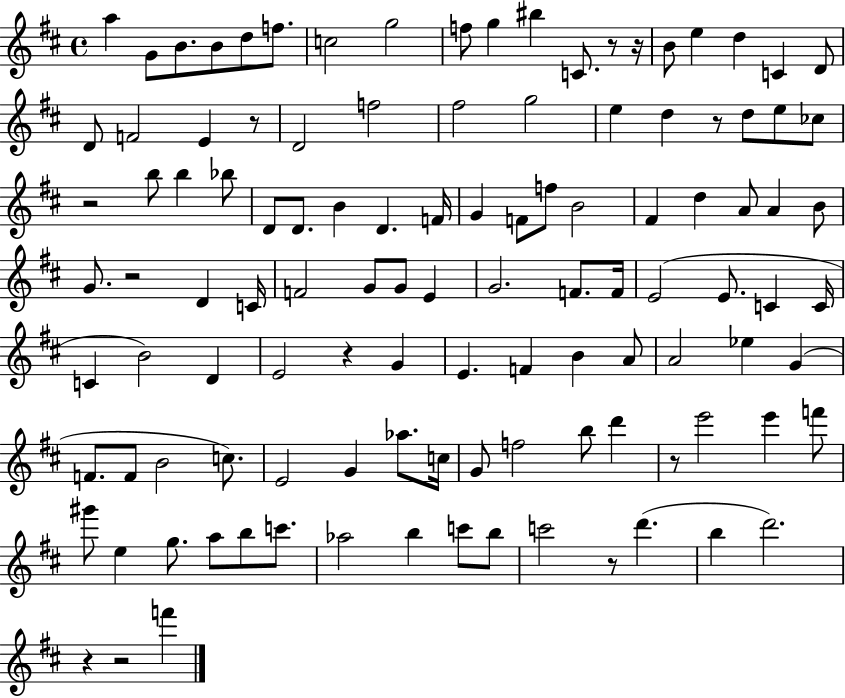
{
  \clef treble
  \time 4/4
  \defaultTimeSignature
  \key d \major
  a''4 g'8 b'8. b'8 d''8 f''8. | c''2 g''2 | f''8 g''4 bis''4 c'8. r8 r16 | b'8 e''4 d''4 c'4 d'8 | \break d'8 f'2 e'4 r8 | d'2 f''2 | fis''2 g''2 | e''4 d''4 r8 d''8 e''8 ces''8 | \break r2 b''8 b''4 bes''8 | d'8 d'8. b'4 d'4. f'16 | g'4 f'8 f''8 b'2 | fis'4 d''4 a'8 a'4 b'8 | \break g'8. r2 d'4 c'16 | f'2 g'8 g'8 e'4 | g'2. f'8. f'16 | e'2( e'8. c'4 c'16 | \break c'4 b'2) d'4 | e'2 r4 g'4 | e'4. f'4 b'4 a'8 | a'2 ees''4 g'4( | \break f'8. f'8 b'2 c''8.) | e'2 g'4 aes''8. c''16 | g'8 f''2 b''8 d'''4 | r8 e'''2 e'''4 f'''8 | \break gis'''8 e''4 g''8. a''8 b''8 c'''8. | aes''2 b''4 c'''8 b''8 | c'''2 r8 d'''4.( | b''4 d'''2.) | \break r4 r2 f'''4 | \bar "|."
}